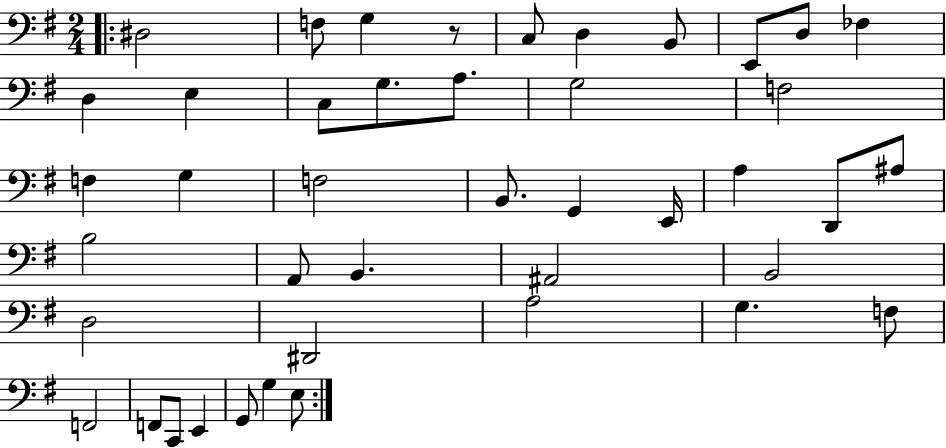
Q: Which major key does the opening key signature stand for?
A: G major